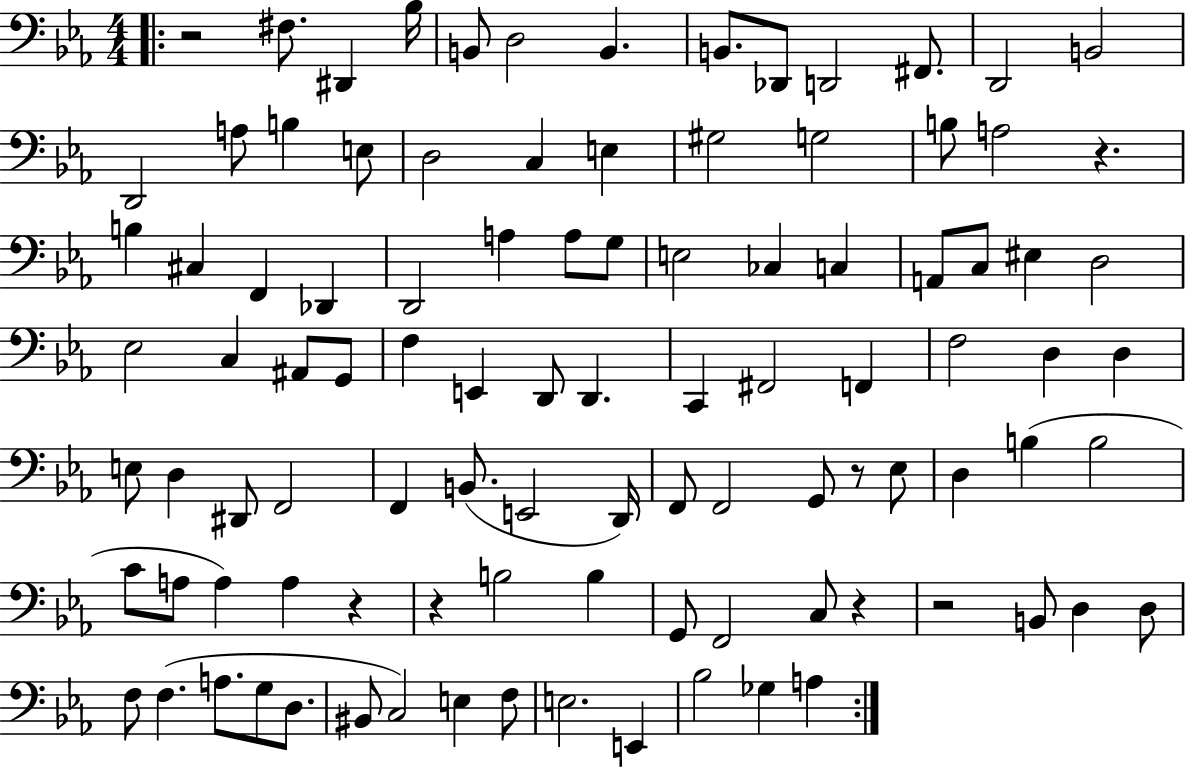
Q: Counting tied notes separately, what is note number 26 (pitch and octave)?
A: F2